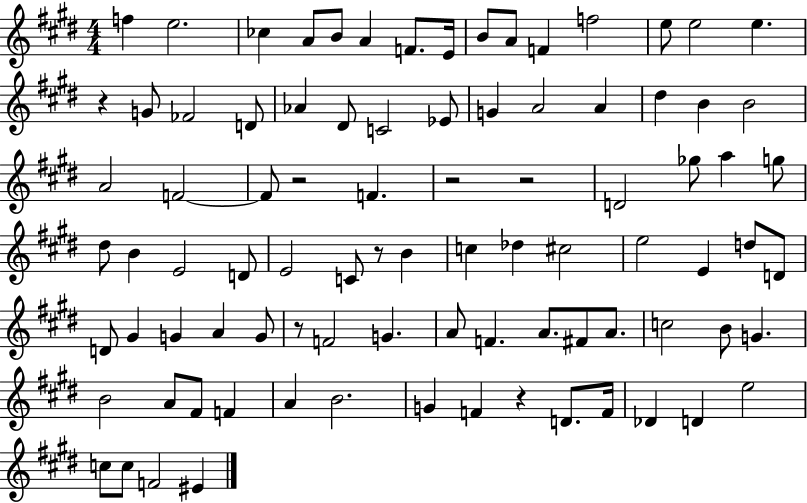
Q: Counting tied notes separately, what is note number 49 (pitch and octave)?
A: D5